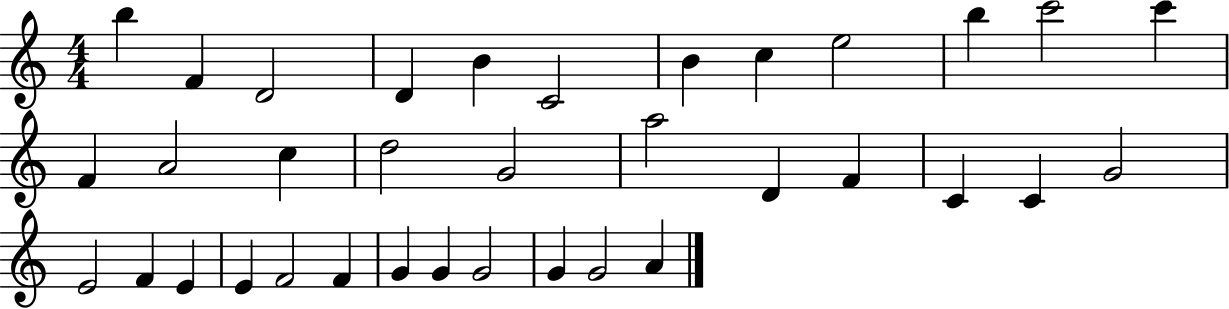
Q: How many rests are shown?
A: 0